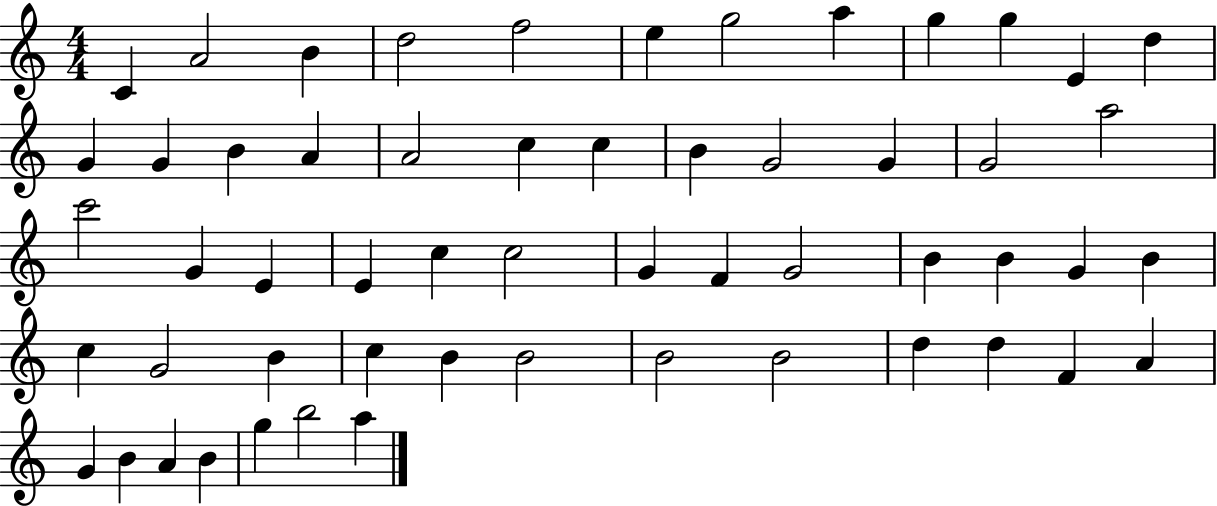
X:1
T:
M:4/4
L:1/8
K:C
C2 A4 B2 | d4 f4 | e2 g4 a2 | g2 g2 E2 d2 |
G2 G2 B2 A2 | A4 c2 c2 | B2 G4 G2 | G4 a4 |
c'4 G2 E2 | E2 c2 c4 | G2 F2 G4 | B2 B2 G2 B2 |
c2 G4 B2 | c2 B2 B4 | B4 B4 | d2 d2 F2 A2 |
G2 B2 A2 B2 | g2 b4 a2 |]